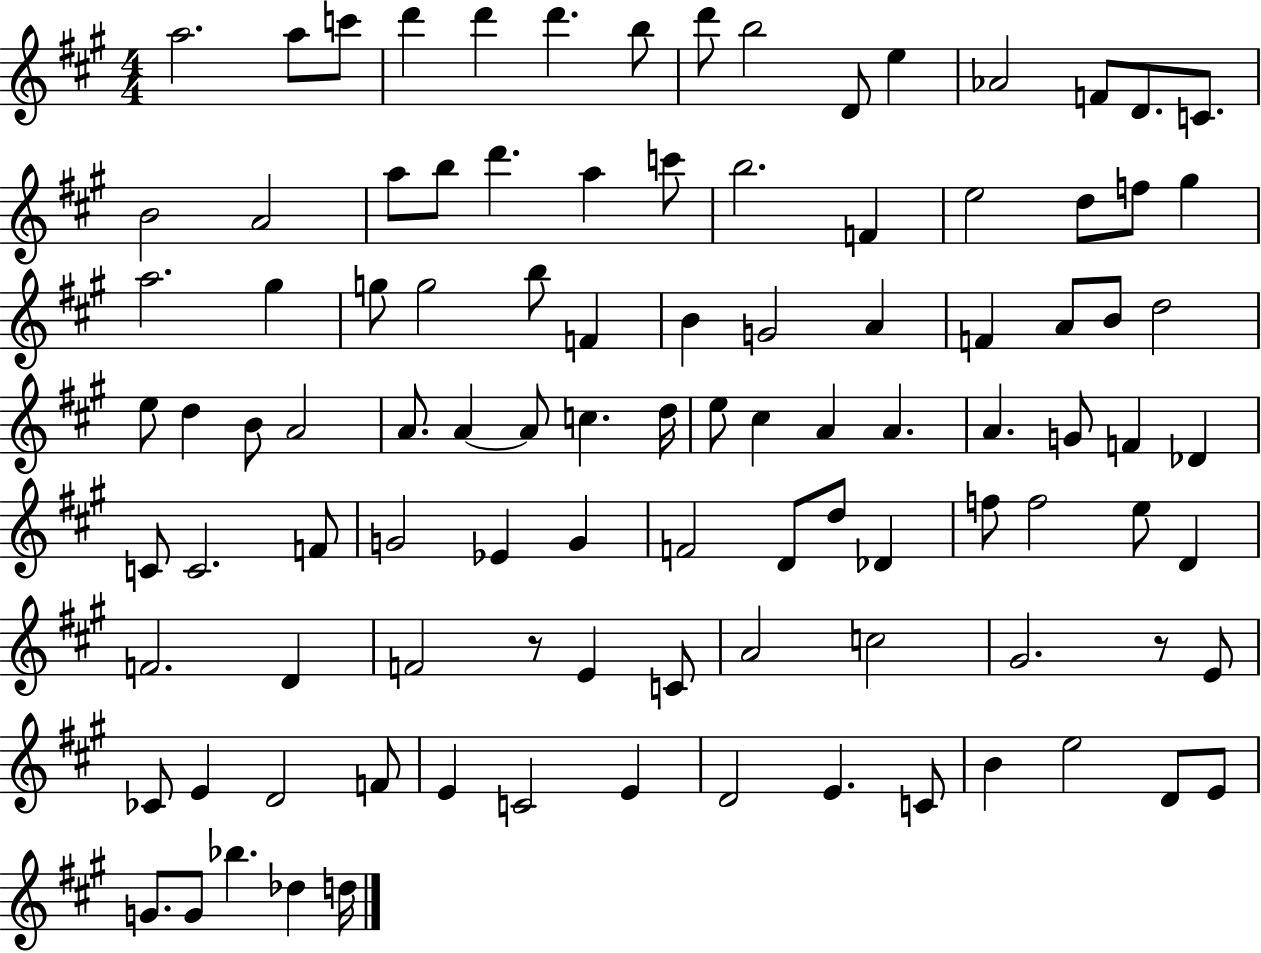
X:1
T:
M:4/4
L:1/8
K:A
a6 a =c' | d'2 d'2 d'3 b | d' b4 D e2 | _A4 =F D3/2 =C3/2 |
B4 A4 | a b d'3 a2 =c' | b6 =F2 | e4 d =f g2 |
a6 g2 | =g =g4 b =F2 | B2 =G4 A2 | =F2 A B d4 |
e d2 B A4 | A3/2 A2- A =c3 d/2 | e c2 A2 A3 | A3 =G =F2 _D2 |
=C =C6 =F | =G4 _E2 =G2 | =F4 D d _D2 | =f =f4 e D2 |
=F6 D2 | =F4 z E2 =C | A4 =c4 | G6 z E |
_C E2 D4 =F | E2 =C4 E2 | D4 E3 =C | B2 e4 D E |
=G3/2 =G _b3 _d2 =d/2 |]